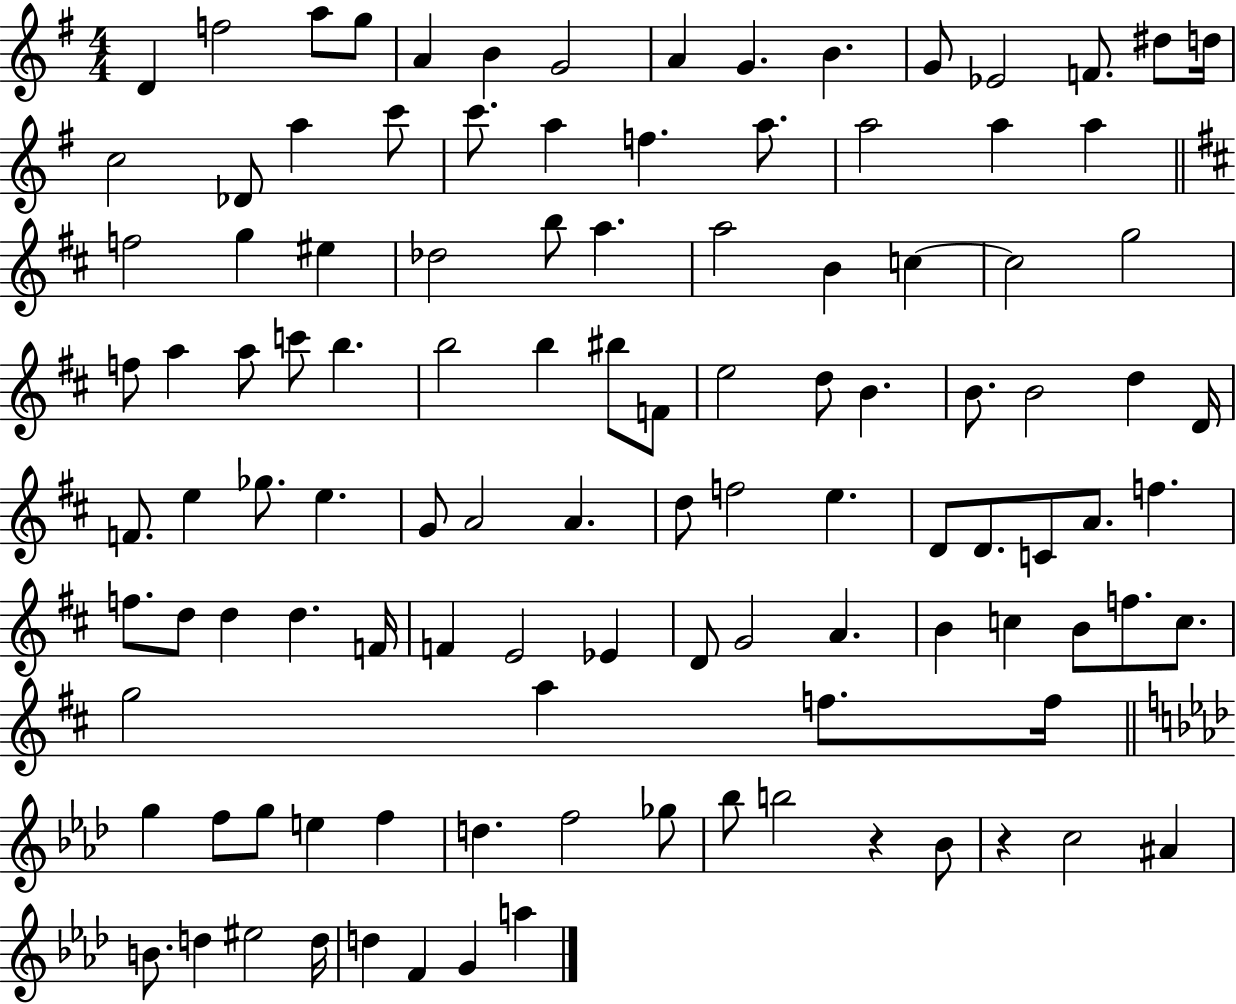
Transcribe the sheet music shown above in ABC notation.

X:1
T:
M:4/4
L:1/8
K:G
D2 =f4 a g | A2 B2 G4 | A2 G3 B3 | G _E4 =F3/2 ^d =d/2 |
c4 _D a2 c' | c'3/2 a2 =f3 a3/2 | a4 a2 a2 ||
K:Bm
=f4 g2 ^e2 | _d4 b a3 | a4 B2 =c2- | =c4 g4 |
=f a2 a =c' b3 | b4 b2 ^b =F | e4 d B3 | B3/2 B4 d2 D/2 |
=F3/2 e2 _g3/2 e3 | G A4 A3 | d =f4 e3 | D D3/2 =C A3/2 =f3 |
=f3/2 d d2 d3 =F/2 | =F2 E4 _E2 | D G4 A3 | B2 =c2 B =f3/2 =c3/2 |
g4 a2 =f3/2 =f/2 ||
K:Ab
g2 f g =e2 f2 | =d3 f4 _g | b =b4 z2 _B | z2 c4 ^A2 |
=B3/2 =d2 ^e4 =d/2 | =d2 F2 G2 =a2 |]